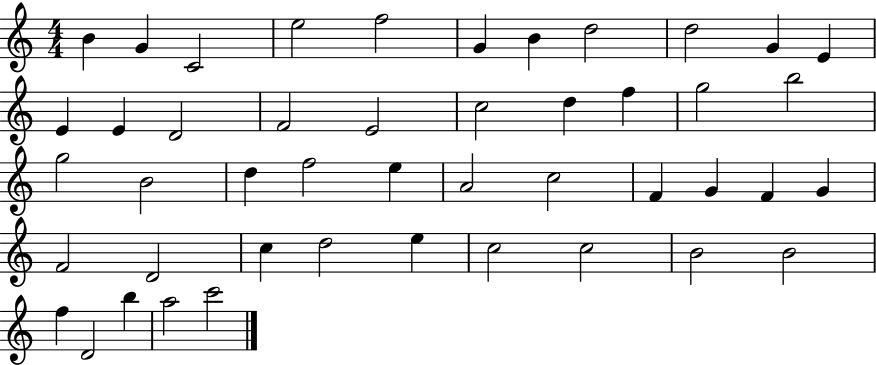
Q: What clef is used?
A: treble